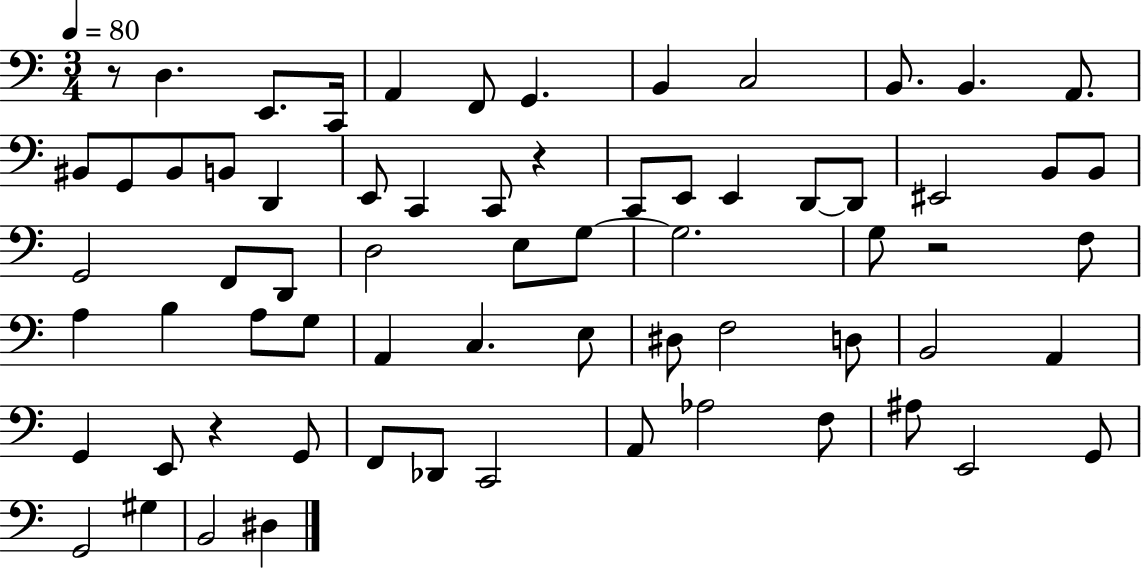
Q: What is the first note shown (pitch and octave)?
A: D3